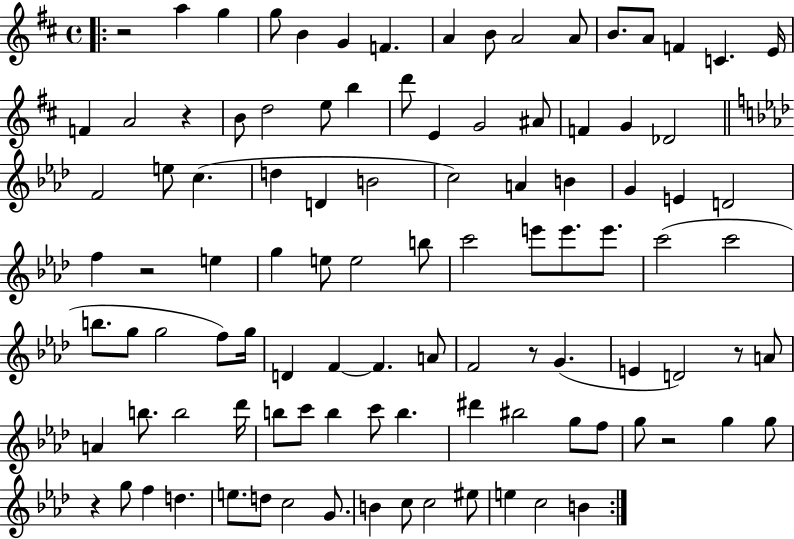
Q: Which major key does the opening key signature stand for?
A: D major